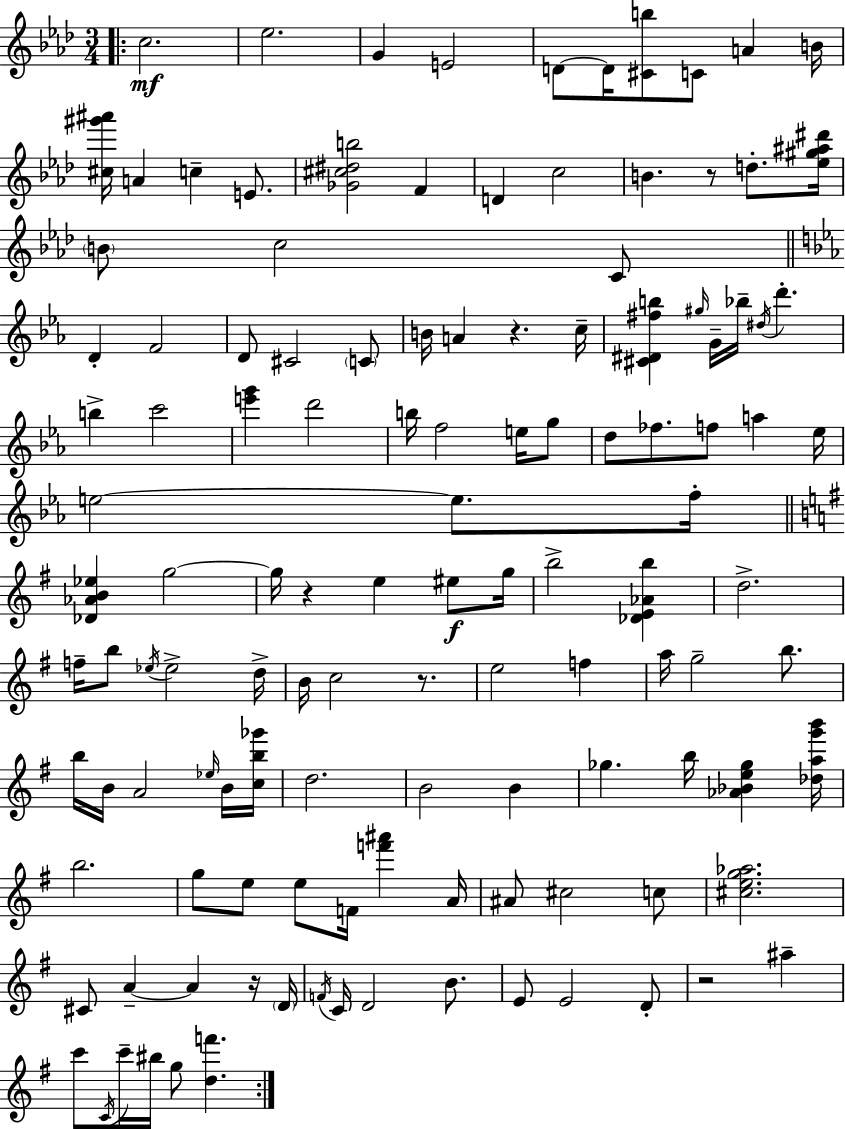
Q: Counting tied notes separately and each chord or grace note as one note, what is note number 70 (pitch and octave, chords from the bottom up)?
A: C5